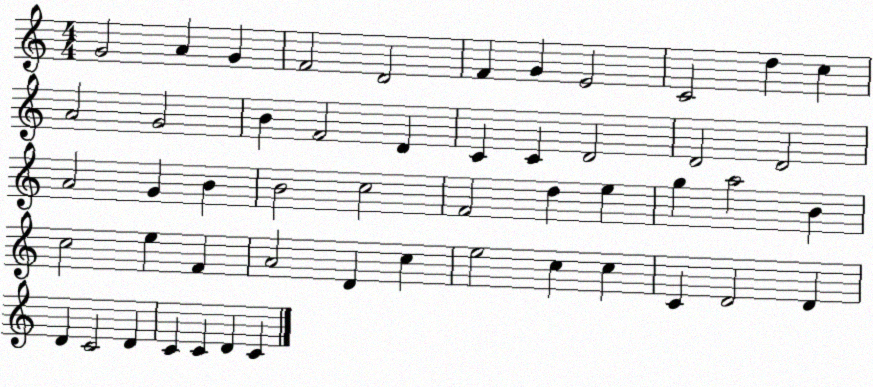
X:1
T:
M:4/4
L:1/8
K:C
G4 A2 G2 | F4 D4 | F2 G2 E4 | C4 d2 c2 |
A4 G4 | B2 F4 D2 | C2 C2 D4 | D4 D4 |
A4 G2 B2 | B4 c4 | F4 d2 e2 | g2 a4 B2 |
c4 e2 F2 | A4 D2 c2 | e4 c2 c2 | C2 D4 D2 |
D2 C4 D2 | C2 C2 D2 C2 |]